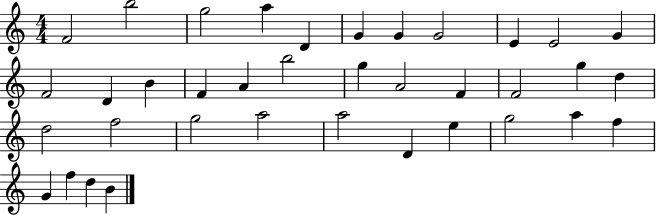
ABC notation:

X:1
T:
M:4/4
L:1/8
K:C
F4 b4 | g4 a2 D2 | G2 G2 G4 | E2 E4 G2 |
F4 D2 B2 | F2 A2 b4 | g2 A4 F2 | F4 g2 d2 |
d4 f4 | g4 a4 | a4 D2 e2 | g4 a2 f2 |
G2 f2 d2 B2 |]